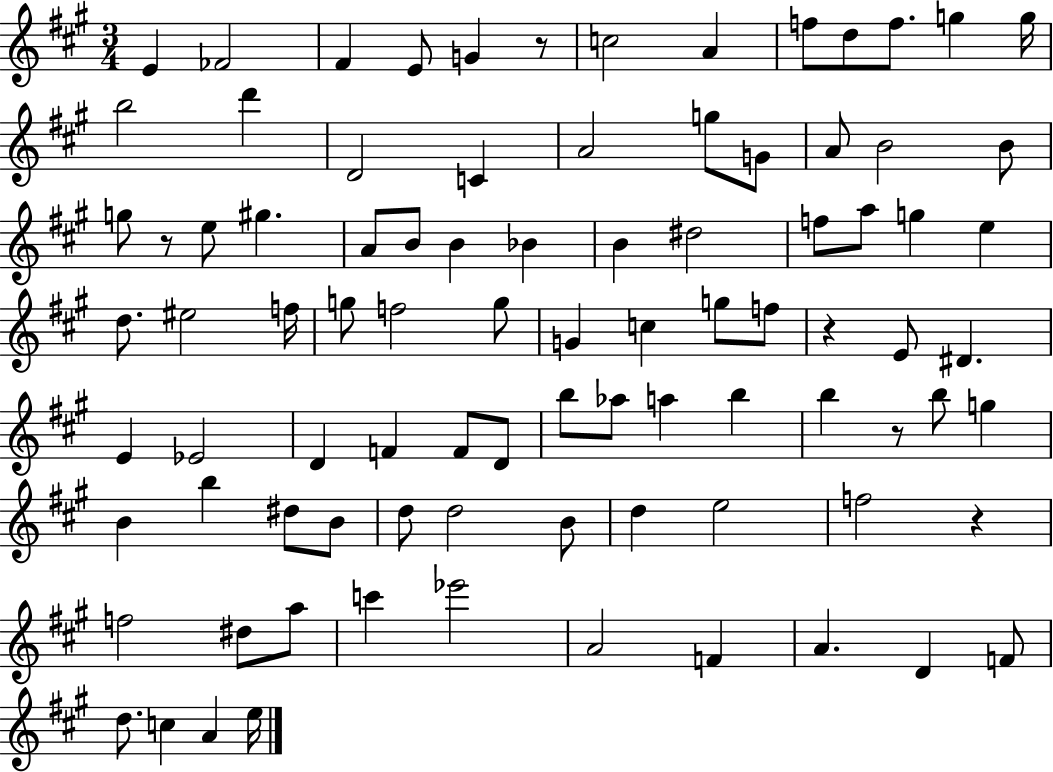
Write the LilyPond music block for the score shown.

{
  \clef treble
  \numericTimeSignature
  \time 3/4
  \key a \major
  e'4 fes'2 | fis'4 e'8 g'4 r8 | c''2 a'4 | f''8 d''8 f''8. g''4 g''16 | \break b''2 d'''4 | d'2 c'4 | a'2 g''8 g'8 | a'8 b'2 b'8 | \break g''8 r8 e''8 gis''4. | a'8 b'8 b'4 bes'4 | b'4 dis''2 | f''8 a''8 g''4 e''4 | \break d''8. eis''2 f''16 | g''8 f''2 g''8 | g'4 c''4 g''8 f''8 | r4 e'8 dis'4. | \break e'4 ees'2 | d'4 f'4 f'8 d'8 | b''8 aes''8 a''4 b''4 | b''4 r8 b''8 g''4 | \break b'4 b''4 dis''8 b'8 | d''8 d''2 b'8 | d''4 e''2 | f''2 r4 | \break f''2 dis''8 a''8 | c'''4 ees'''2 | a'2 f'4 | a'4. d'4 f'8 | \break d''8. c''4 a'4 e''16 | \bar "|."
}